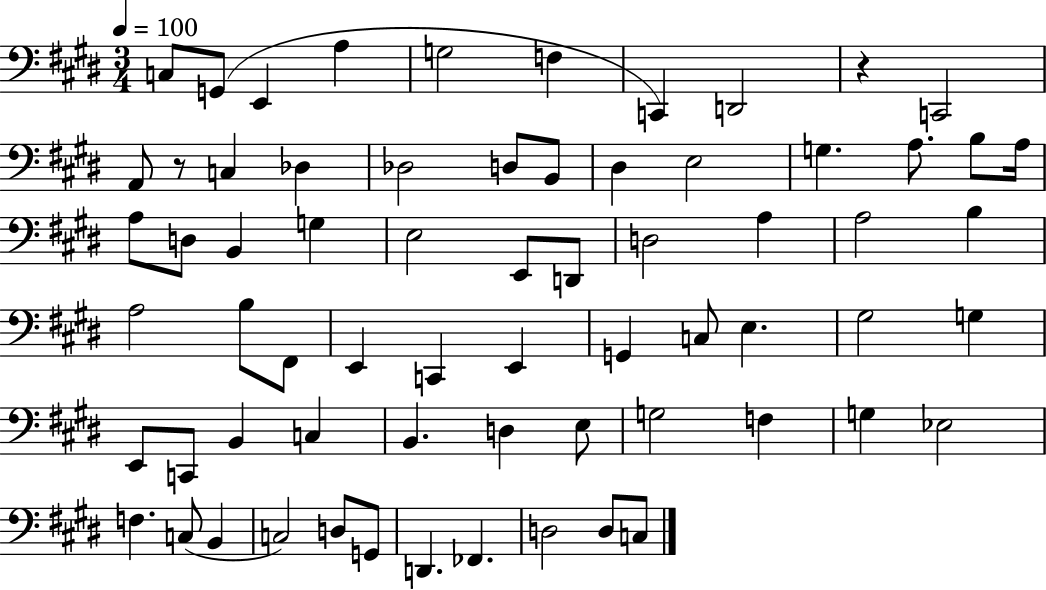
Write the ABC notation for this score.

X:1
T:
M:3/4
L:1/8
Q:1/4=100
K:E clef=bass
=C, (=G,, E,,2 A,2 | =G,4 =F,2 | =C,,2) =D,,4 | z2 =C,,4 |
A,, z =C,2 _D,2 | _D,4 =D, B,, | D,2 E,4 | =G,3 A,3/2 B, A,/2 |
A, =D, B,,2 =G,2 | E,4 E,, =D,, | =D,4 A,2 | A,4 B,2 |
A,4 B, F,, | E,,2 =C,,2 E,,2 | =G,,2 =C, E,3 | G,4 =G,2 |
E,, =C,, B,,2 =C,2 | B,,3 =D,2 E, | =G,4 =F,2 | =G,2 _E,4 |
=F,3 (=C, B,,2 | =C,4) =D, =G,, | =D,,3 _F,,3 | =D,4 =D, =C, |]